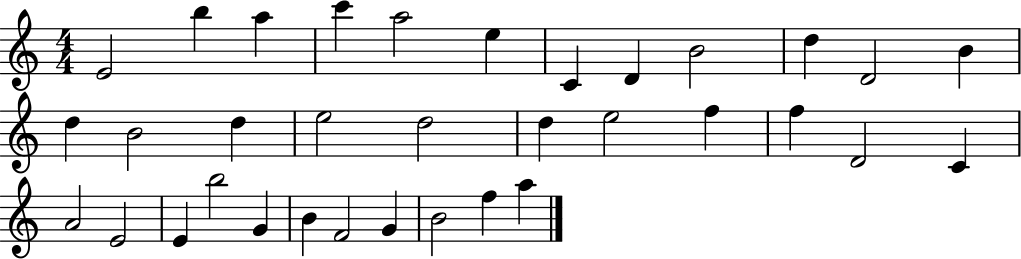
{
  \clef treble
  \numericTimeSignature
  \time 4/4
  \key c \major
  e'2 b''4 a''4 | c'''4 a''2 e''4 | c'4 d'4 b'2 | d''4 d'2 b'4 | \break d''4 b'2 d''4 | e''2 d''2 | d''4 e''2 f''4 | f''4 d'2 c'4 | \break a'2 e'2 | e'4 b''2 g'4 | b'4 f'2 g'4 | b'2 f''4 a''4 | \break \bar "|."
}